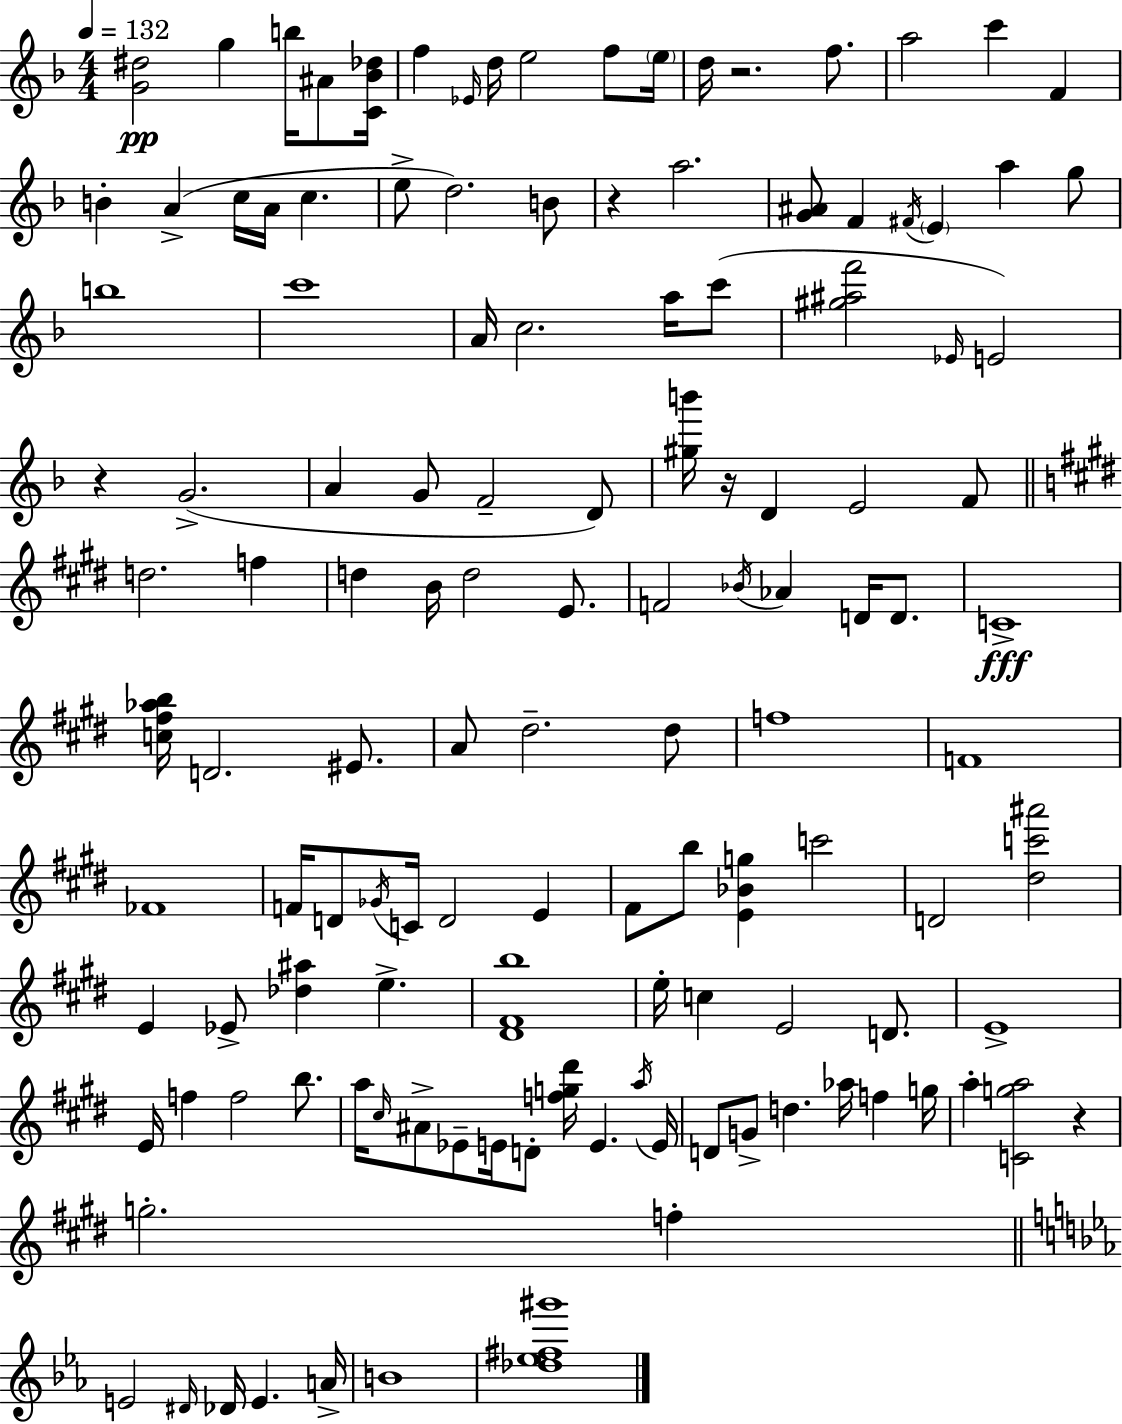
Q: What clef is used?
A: treble